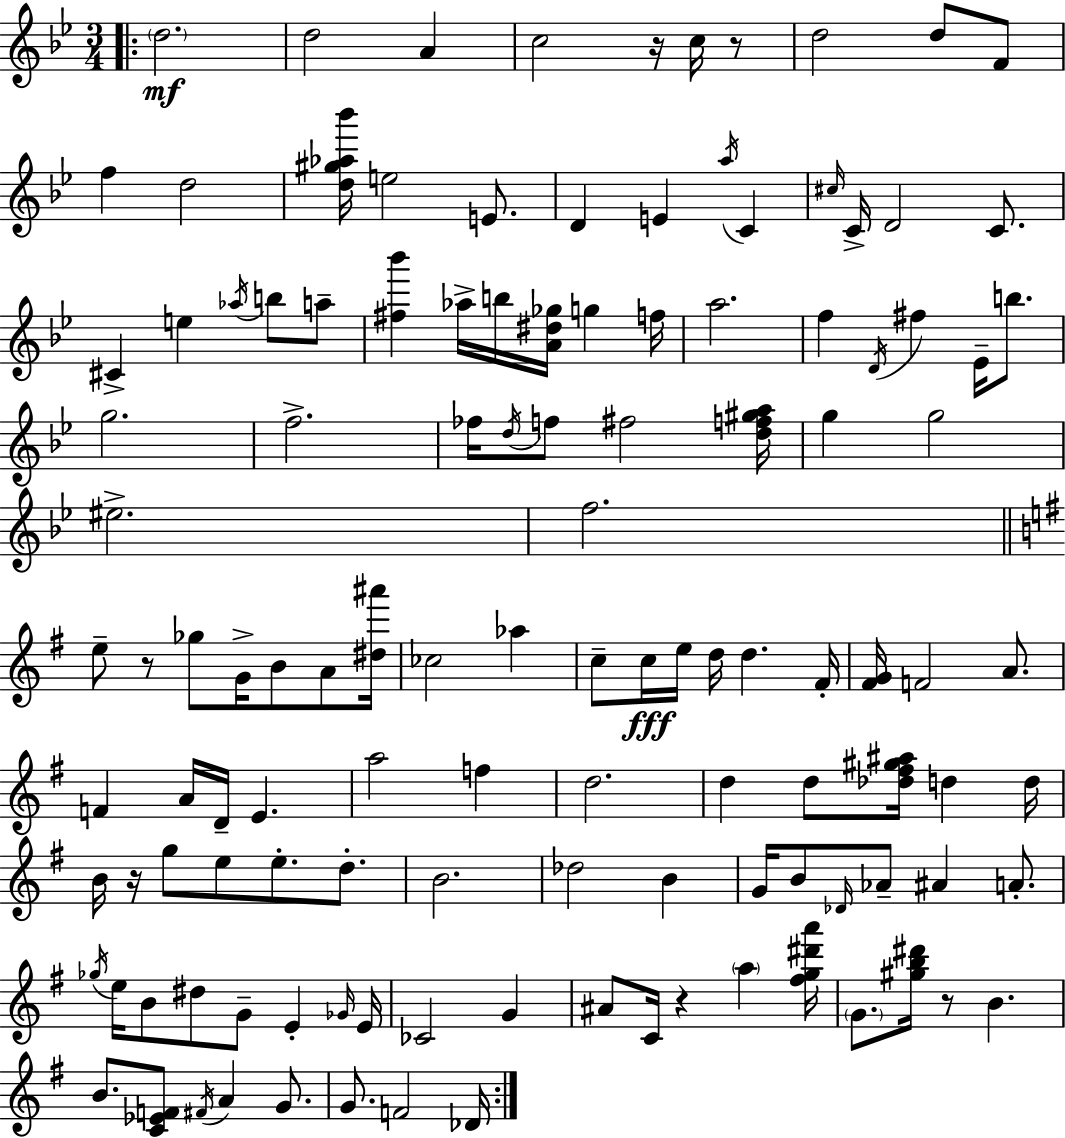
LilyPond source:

{
  \clef treble
  \numericTimeSignature
  \time 3/4
  \key g \minor
  \repeat volta 2 { \bar ".|:" \parenthesize d''2.\mf | d''2 a'4 | c''2 r16 c''16 r8 | d''2 d''8 f'8 | \break f''4 d''2 | <d'' gis'' aes'' bes'''>16 e''2 e'8. | d'4 e'4 \acciaccatura { a''16 } c'4 | \grace { cis''16 } c'16-> d'2 c'8. | \break cis'4-> e''4 \acciaccatura { aes''16 } b''8 a''8-- | <fis'' bes'''>4 aes''16-> b''16 <a' dis'' ges''>16 g''4 f''16 | a''2. | f''4 \acciaccatura { d'16 } fis''4 ees'16-- b''8. | \break g''2. | f''2.-> | fes''16 \acciaccatura { d''16 } f''8 fis''2 <d'' f'' gis'' a''>16 | g''4 g''2 | \break eis''2.-> | f''2. | \bar "||" \break \key e \minor e''8-- r8 ges''8 g'16-> b'8 a'8 <dis'' ais'''>16 | ces''2 aes''4 | c''8-- c''16\fff e''16 d''16 d''4. fis'16-. | <fis' g'>16 f'2 a'8. | \break f'4 a'16 d'16-- e'4. | a''2 f''4 | d''2. | d''4 d''8 <des'' fis'' gis'' ais''>16 d''4 d''16 | \break b'16 r16 g''8 e''8 e''8.-. d''8.-. | b'2. | des''2 b'4 | g'16 b'8 \grace { des'16 } aes'8-- ais'4 a'8.-. | \break \acciaccatura { ges''16 } e''16 b'8 dis''8 g'8-- e'4-. \grace { ges'16 } e'16 | ces'2 g'4 | ais'8 c'16 r4 \parenthesize a''4 <fis'' g'' dis''' a'''>16 | \parenthesize g'8. <gis'' b'' dis'''>16 r8 b'4. | \break b'8. <c' ees' f'>8 \acciaccatura { fis'16 } a'4 g'8. | g'8. f'2 des'16 | }
}